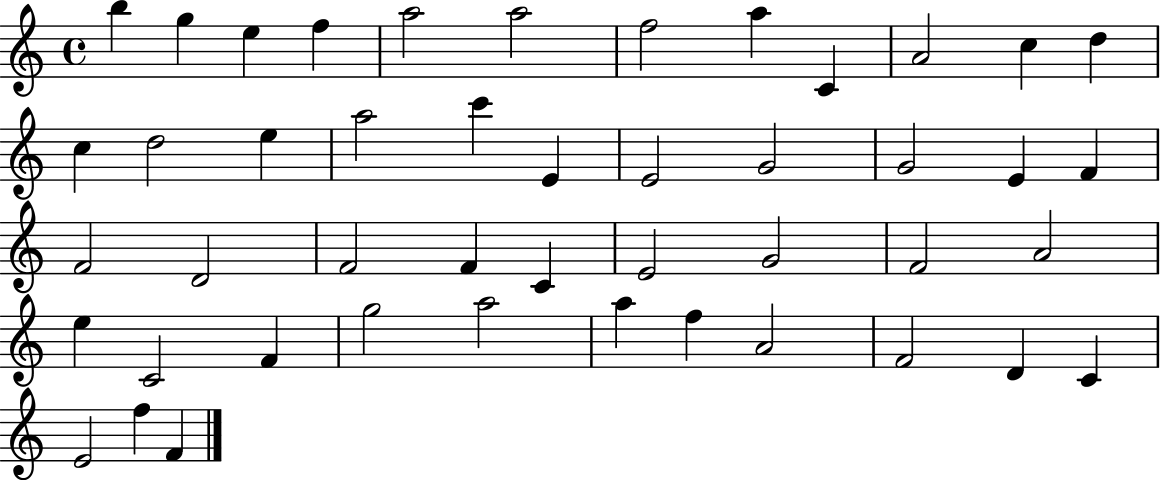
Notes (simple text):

B5/q G5/q E5/q F5/q A5/h A5/h F5/h A5/q C4/q A4/h C5/q D5/q C5/q D5/h E5/q A5/h C6/q E4/q E4/h G4/h G4/h E4/q F4/q F4/h D4/h F4/h F4/q C4/q E4/h G4/h F4/h A4/h E5/q C4/h F4/q G5/h A5/h A5/q F5/q A4/h F4/h D4/q C4/q E4/h F5/q F4/q